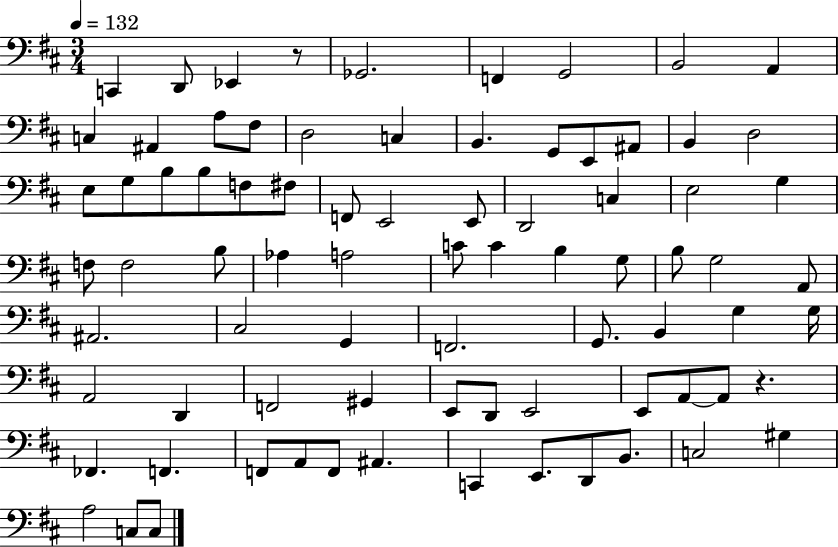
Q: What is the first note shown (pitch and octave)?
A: C2